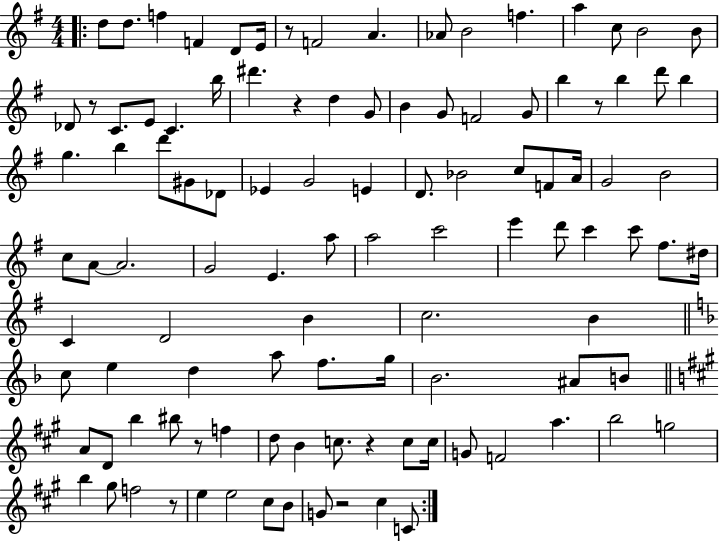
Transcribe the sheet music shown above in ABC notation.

X:1
T:
M:4/4
L:1/8
K:G
|: d d3/2 =f2 =F2 D E/2 | z =F4 A3 | _A B4 =f3 | a2 c B4 B |
_D z C3/2 E C3 b/2 | ^d'3 z2 =d2 G | B2 G =F4 G | b2 z b2 d' b2 |
g3 b2 d' ^G _D | _E2 G4 =E2 | D3/2 _B4 c =F A/2 | G4 B4 |
c A- A6 | G4 E3 a | a4 c'4 | e'2 d' c'2 c' f3/2 ^d/2 |
C2 D4 B2 | c6 B2 ||
K:F
c e2 d2 a f3/2 g/2 | B6 ^A =B ||
K:A
A D b2 ^b z =f2 | d B2 =c3/2 z2 =c =c/2 | =G =F4 a3 | b4 =g4 |
b2 g =f4 z | e2 e4 c B | =G z4 c2 =C :|